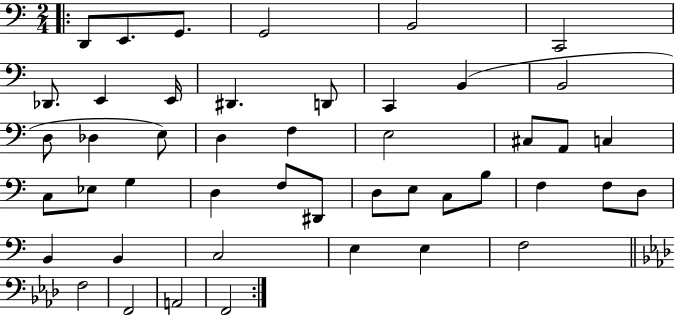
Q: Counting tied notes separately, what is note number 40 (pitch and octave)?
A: E3